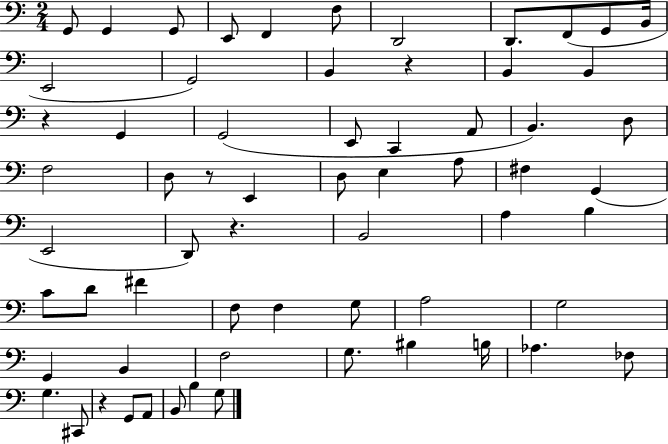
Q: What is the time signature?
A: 2/4